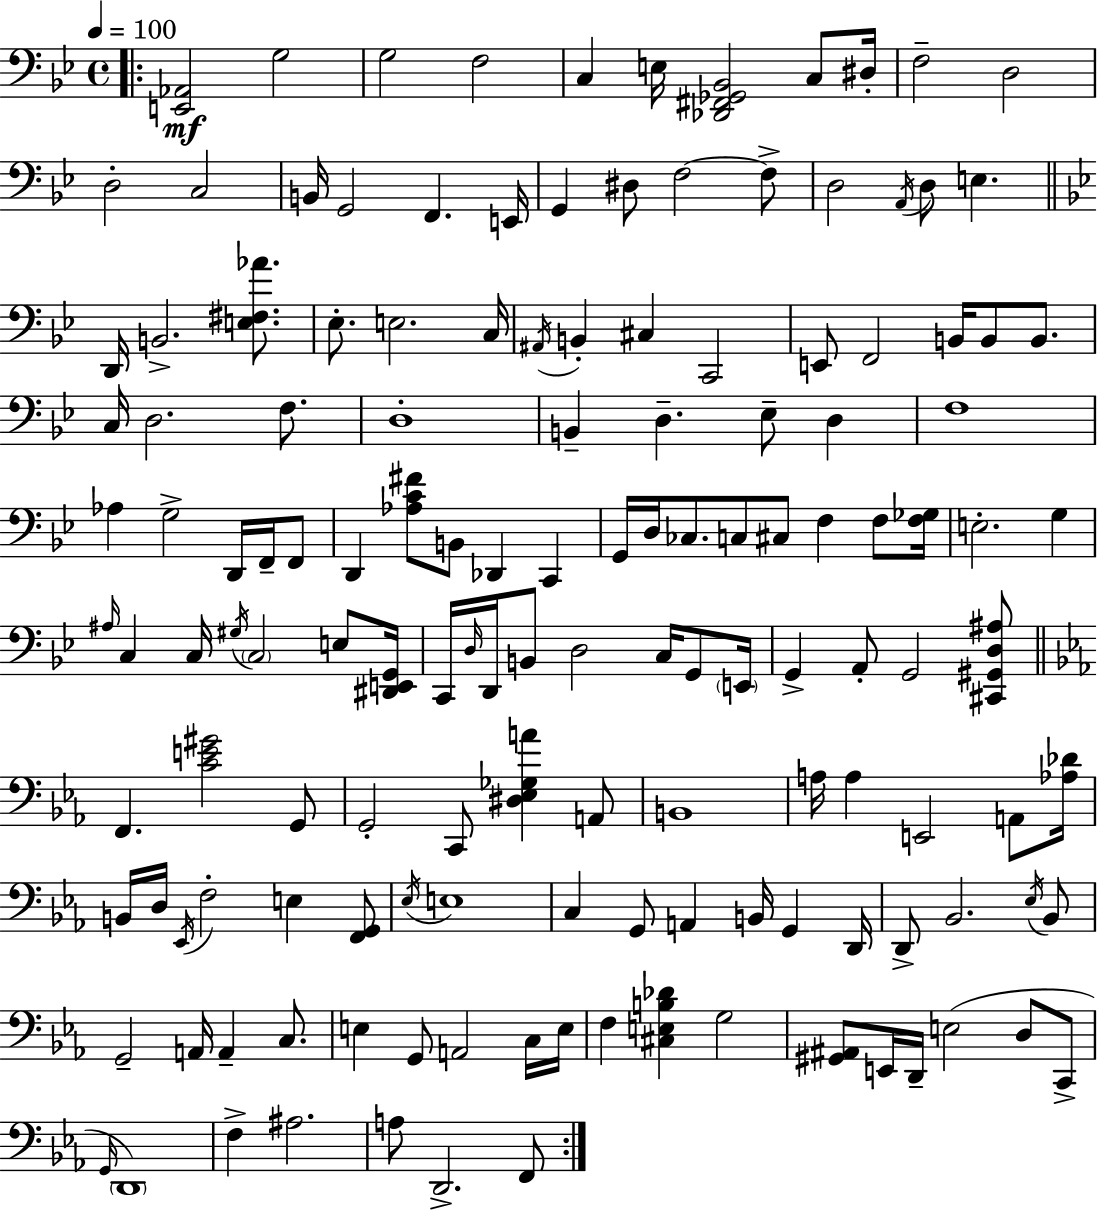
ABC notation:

X:1
T:
M:C
L:1/8
Q:1/4=100
K:Bb clef=bass
|: !mf![=E,,_A,,]4 G,4 | G,4 F,4 | C,2 =E,/2 [_D,,^F,,_G,,B,,]4 C, .^D,/2 | !tenuto!F,4 D,4 |
.D,4 C,4 | =B,,/2 G,,4 F,,3 =E,,/2 | G,,2 ^D, F,4- !accent!F, | D,4 {/A,,/2} D, =E,3 ||
K:Bb clef=bass
D,,/2 !accent!=B,,6 [=E,^F,_A]3/2 | .E,3/2 =E,6 C,/2 | {/^A,,/2} .=B,,2 ^C,2 =C,,4 | =E,, F,,4 =B,,/2 =B,, =B,,3/2 |
C,/2 D,6 F,3/2 | .D,8 | !tenuto!=B,,2 !tenuto!D,3 !tenuto!E, D,2 | F,8 |
_A,2 !accent!G,4 D,,/2 !tenuto!F,,/2 F,, | D,,2 [_A,C^F] =B,, _D,,2 C,,2 | G,,/2 D,/2 _C,3/2 =C, ^C, F,2 F, [F,_G,]/2 | .=E,6 G,2 |
{^A,/2} C,2 C,/2 {/^G,/2} C,4 =E, [^D,,=E,,=G,,]/2 | C,,/2 {D,/2} D,,/2 =B,, D,4 C,/2 G,, =E,,/2 | !accent!G,,2 .A,, G,,4 [^C,,^G,,D,^A,] ||
K:Eb clef=bass
F,,3 [C=E^G]4 =G,, | .G,,4 C,, [^D,E,_G,=A]2 =A,, | =B,,8 | =A,/2 =A,2 =E,,4 =A,, [_A,_D]/2 |
=B,,/2 D,/2 {/E,,/2} .F,4 =E,2 [F,,G,,] | {/E,/2} =E,8 | C,2 G,, =A,,2 =B,,/2 G,,2 D,,/2 | !accent!D,, B,,6 {/E,/2} B,, |
!tenuto!G,,4 =A,,/2 !tenuto!=A,,2 C,3/2 | =E,2 G,, =A,,4 C,/2 =E,/2 | F,2 [^C,=E,=B,_D]2 G,4 | [^G,,^A,,] =E,,/2 !tenuto!D,,/2 (=E,4 D, !accent!C,, |
{G,,/2} D,,8) | !accent!F,2 ^A,6 | =A, !accent!D,,6 F,, :|